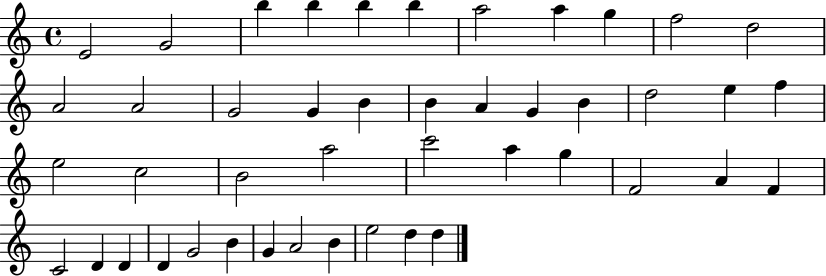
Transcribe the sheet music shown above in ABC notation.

X:1
T:
M:C
L:1/8
K:C
E4 G4 | b2 b2 b2 b2 | a4 a2 g2 | f4 d4 |
A4 A4 | G4 G2 B2 | B2 A2 G2 B2 | d4 e2 f2 |
e4 c4 | B4 a4 | c'4 a2 g2 | F4 A2 F2 |
C4 D2 D2 | D2 G4 B2 | G2 A4 B2 | e4 d2 d2 |]